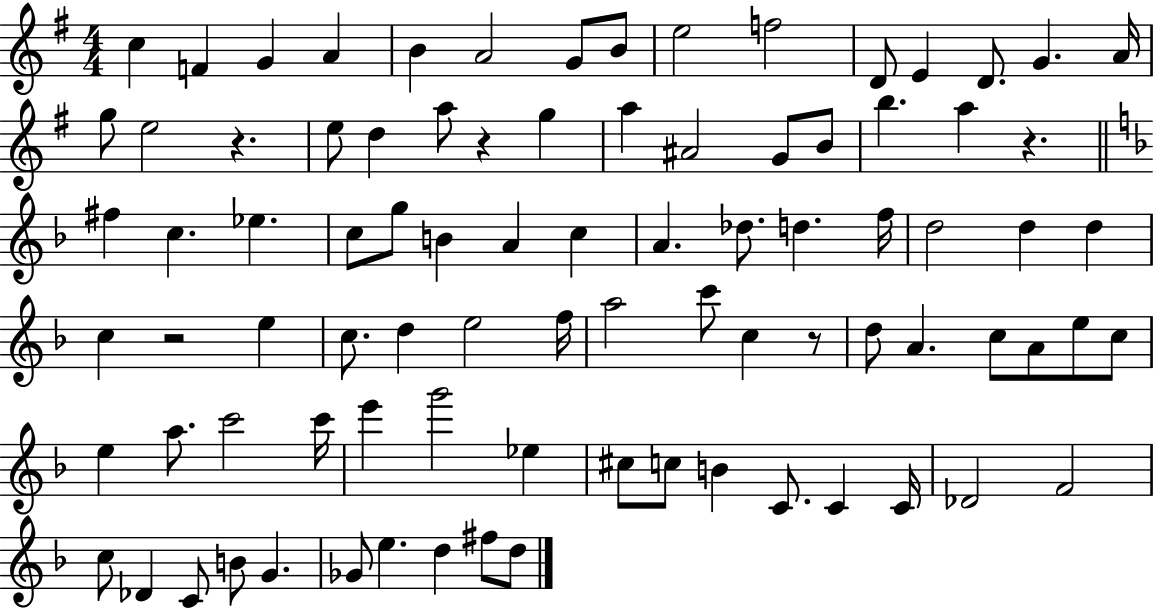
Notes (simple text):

C5/q F4/q G4/q A4/q B4/q A4/h G4/e B4/e E5/h F5/h D4/e E4/q D4/e. G4/q. A4/s G5/e E5/h R/q. E5/e D5/q A5/e R/q G5/q A5/q A#4/h G4/e B4/e B5/q. A5/q R/q. F#5/q C5/q. Eb5/q. C5/e G5/e B4/q A4/q C5/q A4/q. Db5/e. D5/q. F5/s D5/h D5/q D5/q C5/q R/h E5/q C5/e. D5/q E5/h F5/s A5/h C6/e C5/q R/e D5/e A4/q. C5/e A4/e E5/e C5/e E5/q A5/e. C6/h C6/s E6/q G6/h Eb5/q C#5/e C5/e B4/q C4/e. C4/q C4/s Db4/h F4/h C5/e Db4/q C4/e B4/e G4/q. Gb4/e E5/q. D5/q F#5/e D5/e